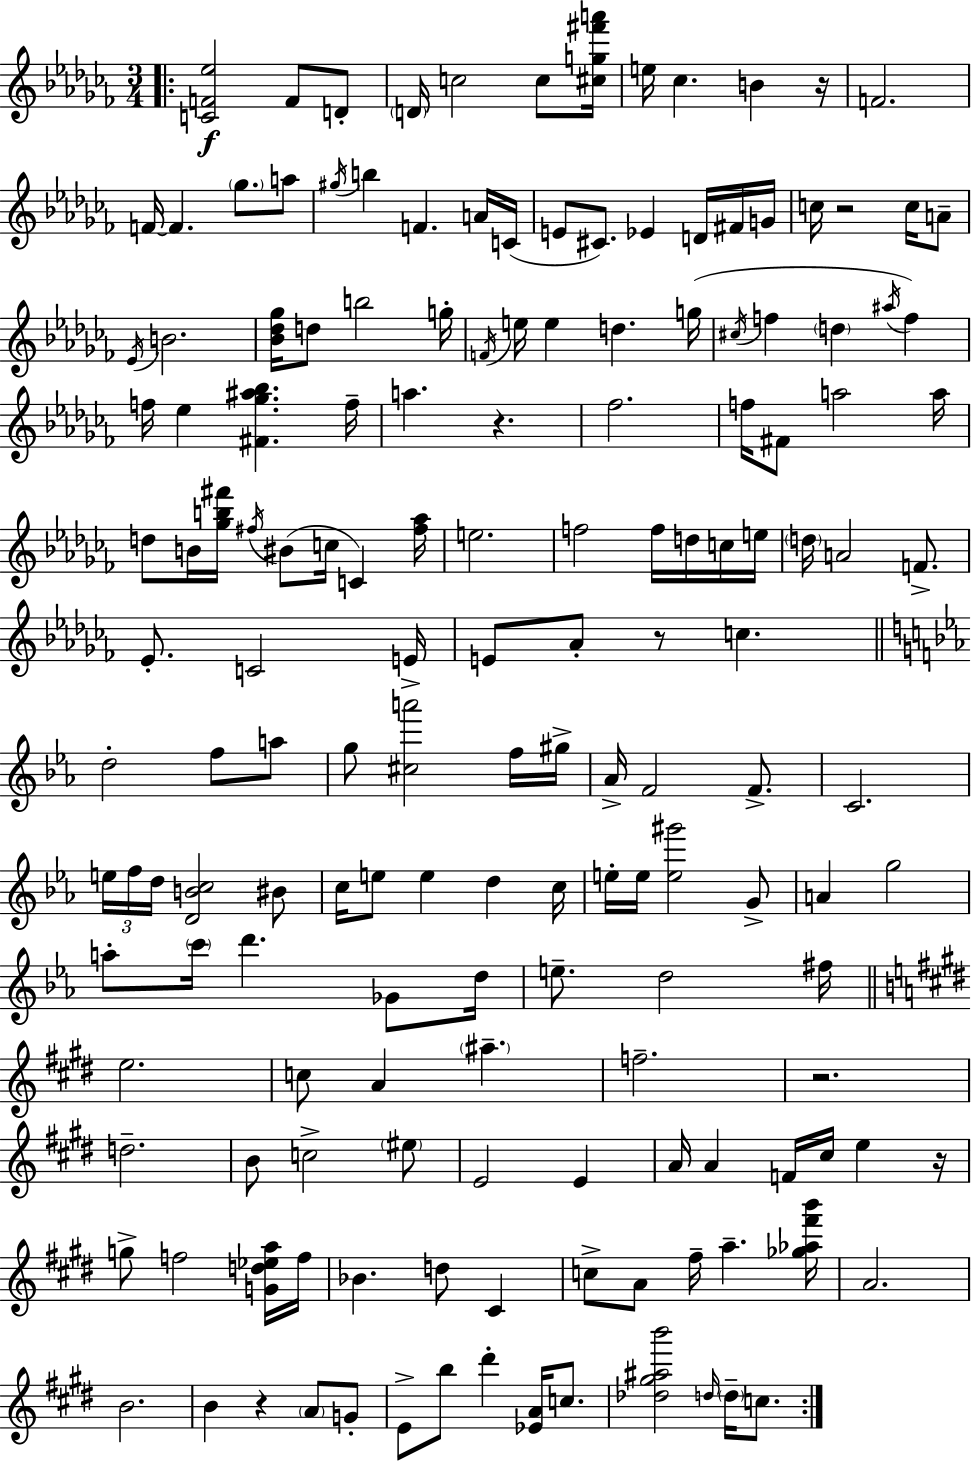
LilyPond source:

{
  \clef treble
  \numericTimeSignature
  \time 3/4
  \key aes \minor
  \repeat volta 2 { \bar ".|:" <c' f' ees''>2\f f'8 d'8-. | \parenthesize d'16 c''2 c''8 <cis'' g'' fis''' a'''>16 | e''16 ces''4. b'4 r16 | f'2. | \break f'16~ f'4. \parenthesize ges''8. a''8 | \acciaccatura { gis''16 } b''4 f'4. a'16 c'16( | e'8 cis'8.) ees'4 d'16 fis'16 g'16 | c''16 r2 c''16 a'8-- | \break \acciaccatura { ees'16 } b'2. | <bes' des'' ges''>16 d''8 b''2 g''16-. | \acciaccatura { f'16 } e''16 e''4 d''4. g''16( | \acciaccatura { cis''16 } f''4 \parenthesize d''4 \acciaccatura { ais''16 } f''4) | \break f''16 ees''4 <fis' ges'' ais'' bes''>4. f''16-- | a''4. r4. | fes''2. | f''16 fis'8 a''2 a''16 | \break d''8 b'16 <ges'' b'' fis'''>16 \acciaccatura { fis''16 }( bis'8 c''16 c'4) <fis'' aes''>16 | e''2. | f''2 f''16 d''16 c''16 e''16 | \parenthesize d''16 a'2 f'8.-> | \break ees'8.-. c'2 e'16-> | e'8 aes'8-. r8 c''4. | \bar "||" \break \key ees \major d''2-. f''8 a''8 | g''8 <cis'' a'''>2 f''16 gis''16-> | aes'16-> f'2 f'8.-> | c'2. | \break \tuplet 3/2 { e''16 f''16 d''16 } <d' b' c''>2 bis'8 | c''16 e''8 e''4 d''4 c''16 | e''16-. e''16 <e'' gis'''>2 g'8-> | a'4 g''2 | \break a''8-. \parenthesize c'''16 d'''4. ges'8 d''16 | e''8.-- d''2 fis''16 | \bar "||" \break \key e \major e''2. | c''8 a'4 \parenthesize ais''4.-- | f''2.-- | r2. | \break d''2.-- | b'8 c''2-> \parenthesize eis''8 | e'2 e'4 | a'16 a'4 f'16 cis''16 e''4 r16 | \break g''8-> f''2 <g' d'' ees'' a''>16 f''16 | bes'4. d''8 cis'4 | c''8-> a'8 fis''16-- a''4.-- <ges'' aes'' fis''' b'''>16 | a'2. | \break b'2. | b'4 r4 \parenthesize a'8 g'8-. | e'8-> b''8 dis'''4-. <ees' a'>16 c''8. | <des'' gis'' ais'' b'''>2 \grace { d''16 } \parenthesize d''16-- c''8. | \break }
}